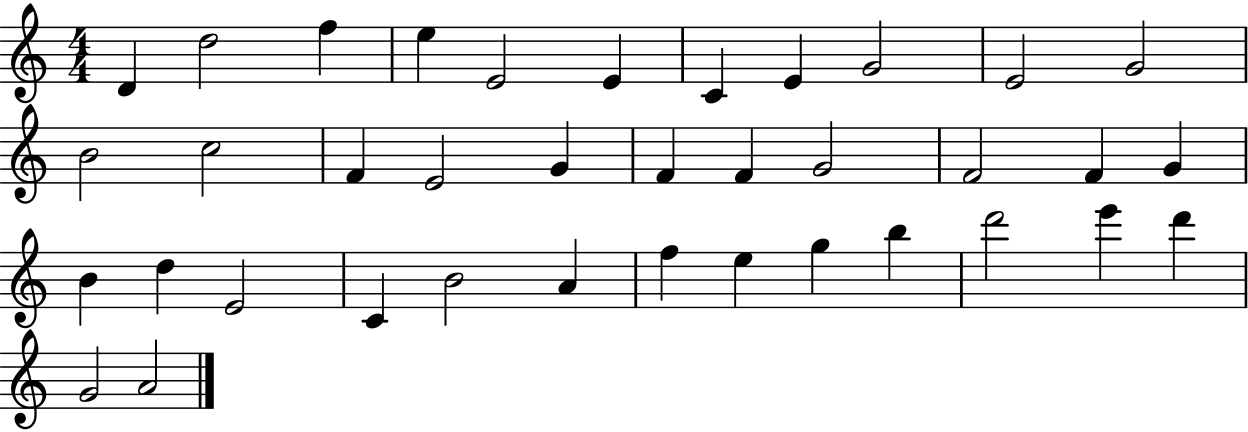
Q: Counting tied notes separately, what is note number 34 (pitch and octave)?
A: E6